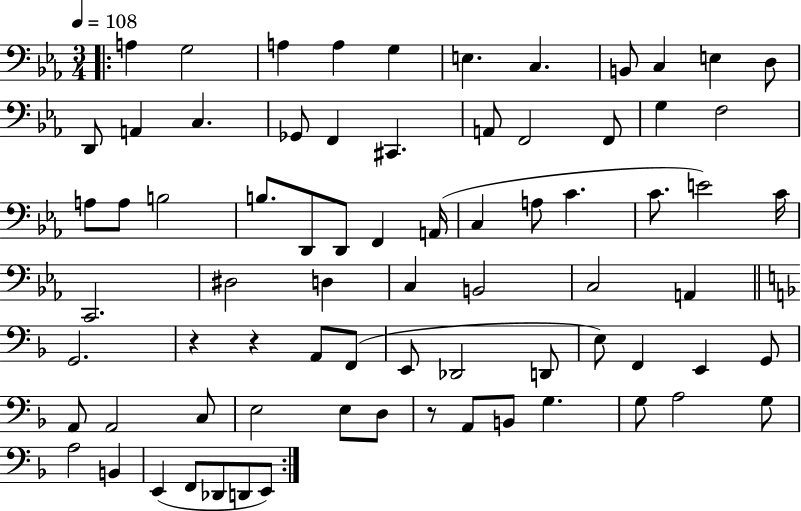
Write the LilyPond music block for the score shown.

{
  \clef bass
  \numericTimeSignature
  \time 3/4
  \key ees \major
  \tempo 4 = 108
  \repeat volta 2 { \bar ".|:" a4 g2 | a4 a4 g4 | e4. c4. | b,8 c4 e4 d8 | \break d,8 a,4 c4. | ges,8 f,4 cis,4. | a,8 f,2 f,8 | g4 f2 | \break a8 a8 b2 | b8. d,8 d,8 f,4 a,16( | c4 a8 c'4. | c'8. e'2) c'16 | \break c,2. | dis2 d4 | c4 b,2 | c2 a,4 | \break \bar "||" \break \key d \minor g,2. | r4 r4 a,8 f,8( | e,8 des,2 d,8 | e8) f,4 e,4 g,8 | \break a,8 a,2 c8 | e2 e8 d8 | r8 a,8 b,8 g4. | g8 a2 g8 | \break a2 b,4 | e,4( f,8 des,8 d,8 e,8) | }
}